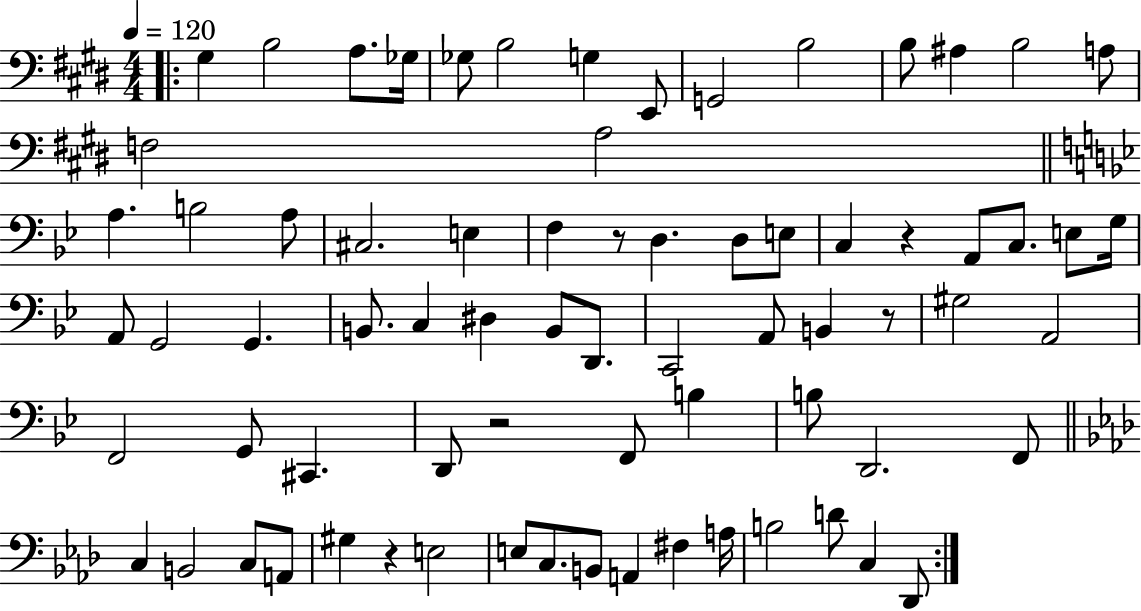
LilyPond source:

{
  \clef bass
  \numericTimeSignature
  \time 4/4
  \key e \major
  \tempo 4 = 120
  \repeat volta 2 { \bar ".|:" gis4 b2 a8. ges16 | ges8 b2 g4 e,8 | g,2 b2 | b8 ais4 b2 a8 | \break f2 a2 | \bar "||" \break \key g \minor a4. b2 a8 | cis2. e4 | f4 r8 d4. d8 e8 | c4 r4 a,8 c8. e8 g16 | \break a,8 g,2 g,4. | b,8. c4 dis4 b,8 d,8. | c,2 a,8 b,4 r8 | gis2 a,2 | \break f,2 g,8 cis,4. | d,8 r2 f,8 b4 | b8 d,2. f,8 | \bar "||" \break \key aes \major c4 b,2 c8 a,8 | gis4 r4 e2 | e8 c8. b,8 a,4 fis4 a16 | b2 d'8 c4 des,8 | \break }
}